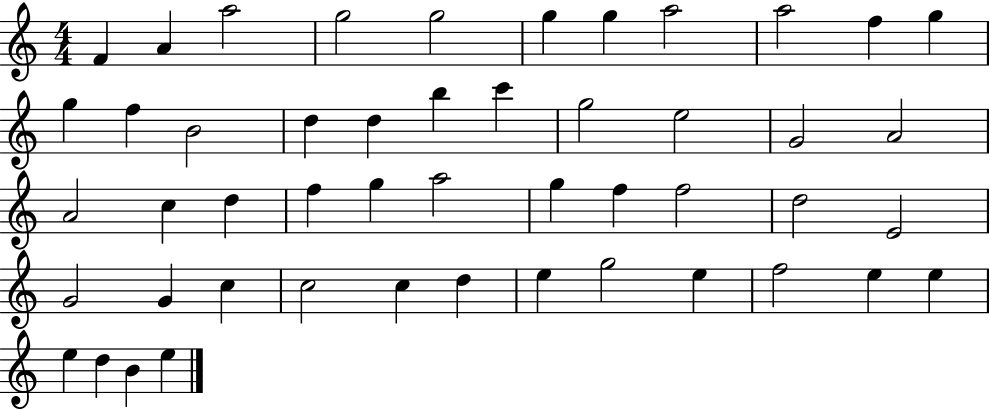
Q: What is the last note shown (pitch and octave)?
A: E5